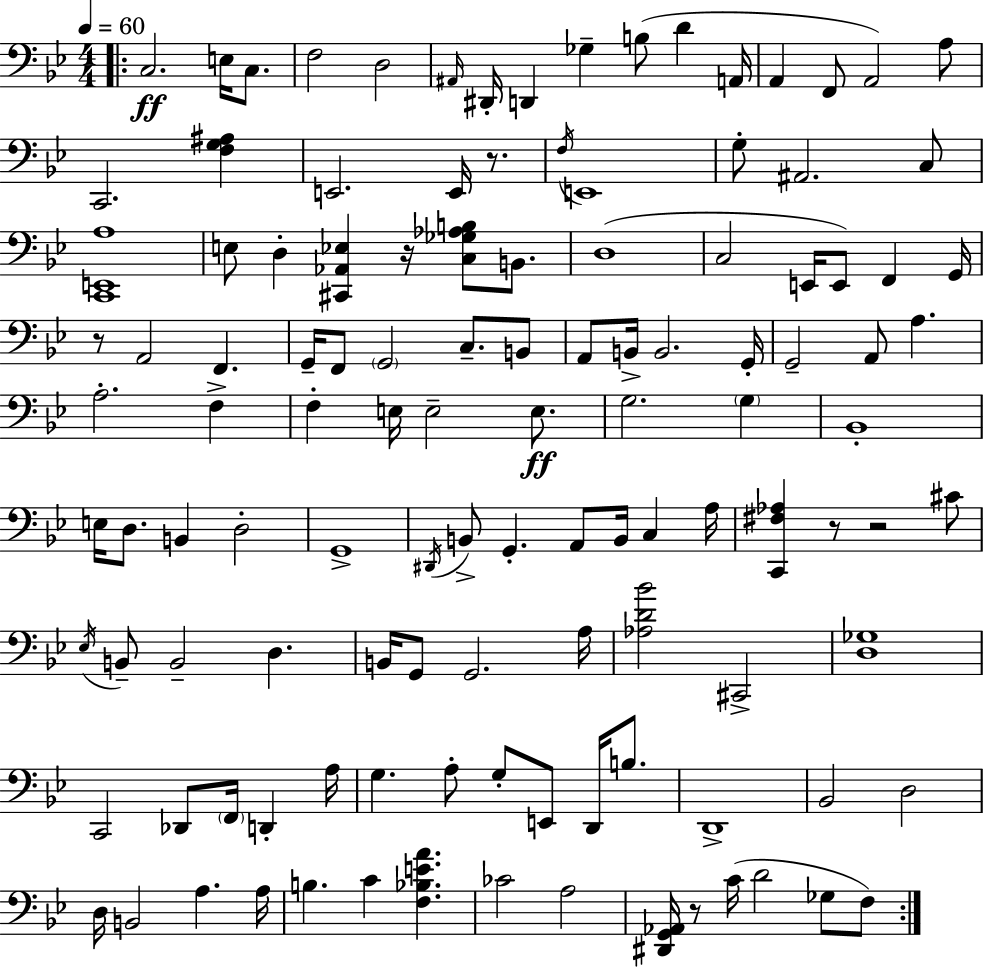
{
  \clef bass
  \numericTimeSignature
  \time 4/4
  \key bes \major
  \tempo 4 = 60
  \repeat volta 2 { \bar ".|:" c2.\ff e16 c8. | f2 d2 | \grace { ais,16 } dis,16-. d,4 ges4-- b8( d'4 a,16 | a,4 f,8 a,2) a8 | \break c,2. <f g ais>4 | e,2. e,16 r8. | \acciaccatura { f16 } e,1 | g8-. ais,2. c8 | \break <c, e, a>1 | e8 d4-. <cis, aes, ees>4 r16 <c ges aes b>8 b,8. | d1( | c2 e,16 e,8) f,4 g,16 | \break r8 a,2 f,4. | g,16-- f,8 \parenthesize g,2 c8.-- b,8 | a,8 b,16-> b,2. g,16-. | g,2-- a,8 a4. | \break a2.-. f4-> | f4-. e16 e2-- e8.\ff | g2. \parenthesize g4 | bes,1-. | \break e16 d8. b,4 d2-. | g,1-> | \acciaccatura { dis,16 } b,8-> g,4.-. a,8 b,16 c4 a16 | <c, fis aes>4 r8 r2 cis'8 | \break \acciaccatura { ees16 } b,8-- b,2-- d4. | b,16 g,8 g,2. a16 | <aes d' bes'>2 cis,2-> | <d ges>1 | \break c,2 des,8 \parenthesize f,16 d,4-. a16 | g4. a8-. g8-. e,8 d,16 b8. | d,1-> | bes,2 d2 | \break d16 b,2 a4. a16 | b4. c'4 <f bes e' a'>4. | ces'2 a2 | <dis, g, aes,>16 r8 c'16( d'2 ges8 f8) | \break }
}